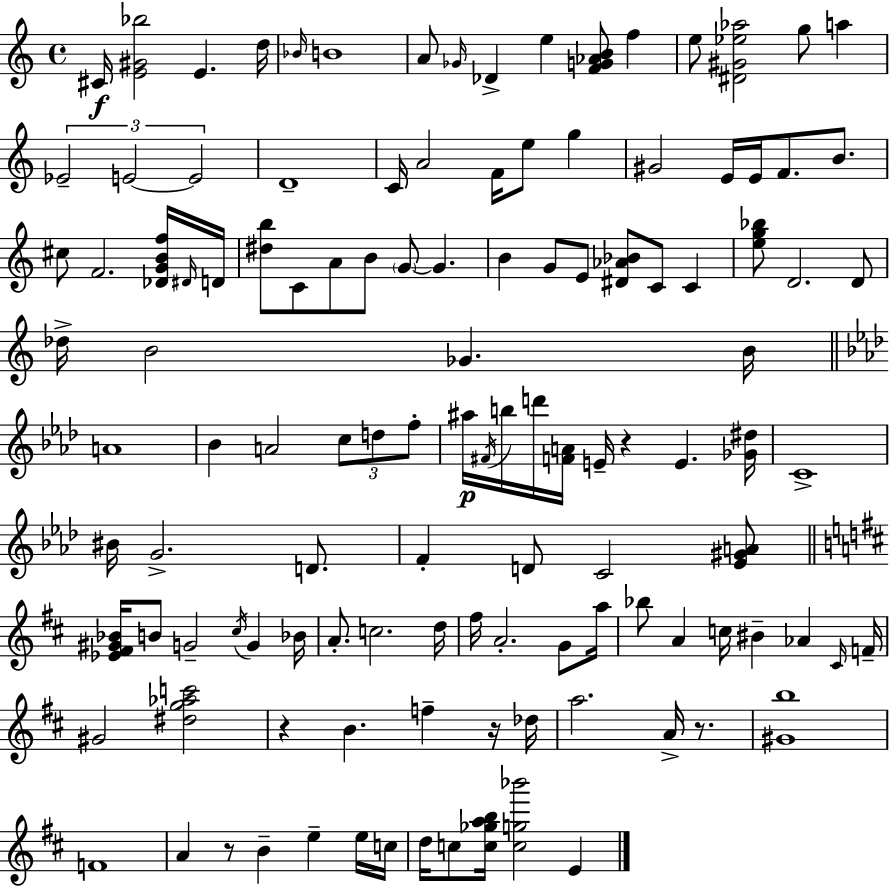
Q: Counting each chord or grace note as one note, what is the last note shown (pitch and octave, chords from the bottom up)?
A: E4